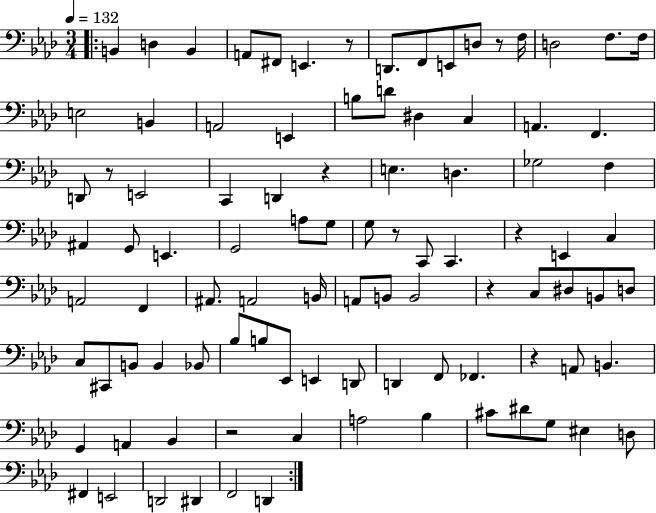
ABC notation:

X:1
T:
M:3/4
L:1/8
Q:1/4=132
K:Ab clef=bass
|: =B,,2 =D,2 =B,,2 | =A,, ^F,, =E,,3 z | =D,,3/2 F,, =E,, =D, z F,/2 | =D,4 F,3/2 F,/2 |
=E,4 =B,,2 | =A,,4 =E,,2 | =B, =D ^D,2 C,2 | =A,,3 F,,3 |
=D,, z =E,,4 | C,,2 =D,,2 z2 | =E,3 =D,3 | _G,4 F,2 |
^A,,2 G,, =E,,3 | G,,4 =A, G, | G, z C,, C,,3 | z2 =E,,2 C,2 |
=A,,4 F,,2 | ^A,,3/2 =A,,4 =B,,/2 | =A,, =B,, =B,,4 | z2 C, ^D, =B,, =D, |
C, ^C,, =B,, =B,,2 _B,, | B, =B, E,, =E,,2 =D,, | =D,,2 F,, _F,,3 | z2 =A,, =B,,3 |
G,,2 =A,,2 B,,2 | z4 C,2 | =A,4 B,2 | ^C ^D G, ^E,2 =D, |
^F,,2 =E,,4 | =D,,4 ^D,,2 | F,,4 =D,,2 :|